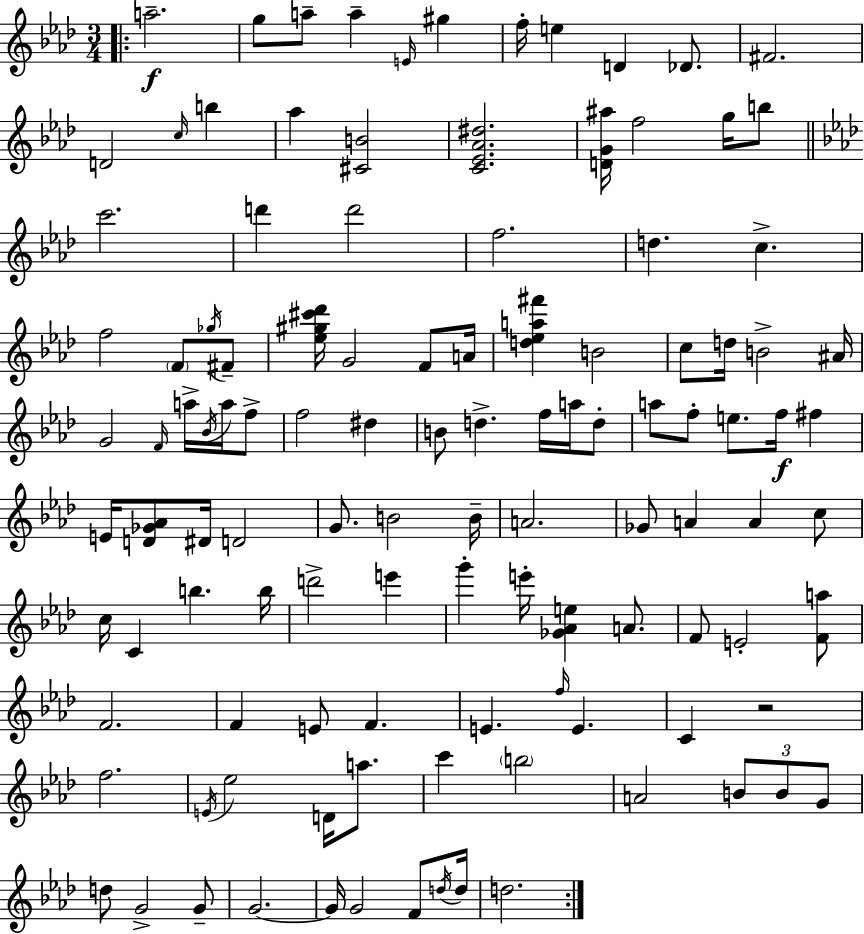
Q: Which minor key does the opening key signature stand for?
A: F minor